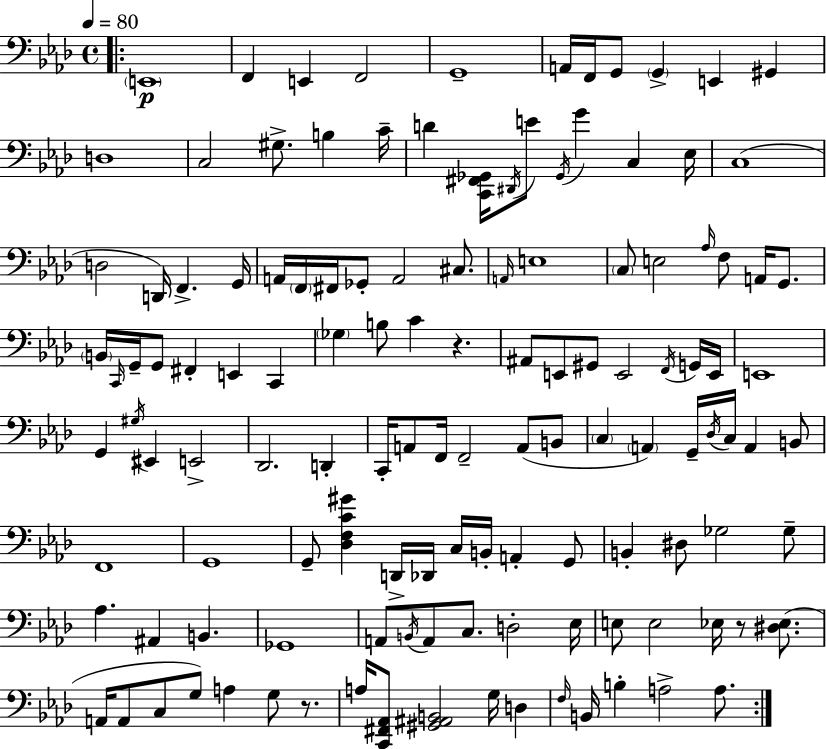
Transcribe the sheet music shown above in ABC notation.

X:1
T:
M:C
L:1/8
Q:1/4=80
K:Ab clef=bass
|: !p!=E,,8 | F,,2 =E,,2 F,,4 | !tenuto!G,,8 | =A,,/2 F,,/2 G,, !accent!G,,2 =E,,2 ^G,,2 |
=D,8 | C,4 !accent!^G,3/2 =B,2 !tenuto!C/2 | =D2 [C,,^F,,_G,,]/2 {/^D,,/2} =E {/_G,,/2} =G2 C,2 _E,/2 | (C,8 |
=D,4 =D,,/2) !accent!F,,3 G,,/2 | =A,,/2 F,,/2 ^F,,/2 ._G,, =A,,4 ^C,3/2 | {=A,,/2} =E,8 | C, =E,4 {A,/2} F, =A,,/2 G,,3/2 |
=B,,/2 {C,,/2} !tenuto!G,,/2 G,, .^F,,2 =E,,2 C,,2 | _G,2 =B, C2 z3 | ^A,, =E,, ^G,, =E,,4 {/F,,/2} =G,,/2 =E,,/2 | =E,,8 |
G,,2 {/^G,/2} ^E,,2 !accent!=E,,4 | D,,6 .=D,,2 | .C,,/2 =A,, F,,/2 !tenuto!F,,4 (=A,, =B,, | C,2 =A,,2) !tenuto!G,,/2 {/D,/2} C,/2 =A,,2 =B,, |
F,,8 | G,,8 | !tenuto!G,, [D,F,C^G]2 !accent!=D,,/2 _D,,/2 C,/2 .=B,,/2 .=A,,2 =G,, | .=B,,2 ^D, _G,4 !tenuto!_G, |
A,3 ^A,,2 =B,,3 | _G,,8 | =A,, {/=B,,/2} =A,, C,3/2 .=D,4 E,/2 | =E, =E,4 _E,/2 z ([^D,_E,]3/2 |
=A,,/2 =A,, C, G,) =A,2 G, z3/2 | =A,/2 [C,,^F,,_A,,] [^G,,^A,,=B,,]4 =G,/2 =D,2 | {F,/2} =B,,/2 .=B,2 !accent!=A,4 =A,3/2 :|